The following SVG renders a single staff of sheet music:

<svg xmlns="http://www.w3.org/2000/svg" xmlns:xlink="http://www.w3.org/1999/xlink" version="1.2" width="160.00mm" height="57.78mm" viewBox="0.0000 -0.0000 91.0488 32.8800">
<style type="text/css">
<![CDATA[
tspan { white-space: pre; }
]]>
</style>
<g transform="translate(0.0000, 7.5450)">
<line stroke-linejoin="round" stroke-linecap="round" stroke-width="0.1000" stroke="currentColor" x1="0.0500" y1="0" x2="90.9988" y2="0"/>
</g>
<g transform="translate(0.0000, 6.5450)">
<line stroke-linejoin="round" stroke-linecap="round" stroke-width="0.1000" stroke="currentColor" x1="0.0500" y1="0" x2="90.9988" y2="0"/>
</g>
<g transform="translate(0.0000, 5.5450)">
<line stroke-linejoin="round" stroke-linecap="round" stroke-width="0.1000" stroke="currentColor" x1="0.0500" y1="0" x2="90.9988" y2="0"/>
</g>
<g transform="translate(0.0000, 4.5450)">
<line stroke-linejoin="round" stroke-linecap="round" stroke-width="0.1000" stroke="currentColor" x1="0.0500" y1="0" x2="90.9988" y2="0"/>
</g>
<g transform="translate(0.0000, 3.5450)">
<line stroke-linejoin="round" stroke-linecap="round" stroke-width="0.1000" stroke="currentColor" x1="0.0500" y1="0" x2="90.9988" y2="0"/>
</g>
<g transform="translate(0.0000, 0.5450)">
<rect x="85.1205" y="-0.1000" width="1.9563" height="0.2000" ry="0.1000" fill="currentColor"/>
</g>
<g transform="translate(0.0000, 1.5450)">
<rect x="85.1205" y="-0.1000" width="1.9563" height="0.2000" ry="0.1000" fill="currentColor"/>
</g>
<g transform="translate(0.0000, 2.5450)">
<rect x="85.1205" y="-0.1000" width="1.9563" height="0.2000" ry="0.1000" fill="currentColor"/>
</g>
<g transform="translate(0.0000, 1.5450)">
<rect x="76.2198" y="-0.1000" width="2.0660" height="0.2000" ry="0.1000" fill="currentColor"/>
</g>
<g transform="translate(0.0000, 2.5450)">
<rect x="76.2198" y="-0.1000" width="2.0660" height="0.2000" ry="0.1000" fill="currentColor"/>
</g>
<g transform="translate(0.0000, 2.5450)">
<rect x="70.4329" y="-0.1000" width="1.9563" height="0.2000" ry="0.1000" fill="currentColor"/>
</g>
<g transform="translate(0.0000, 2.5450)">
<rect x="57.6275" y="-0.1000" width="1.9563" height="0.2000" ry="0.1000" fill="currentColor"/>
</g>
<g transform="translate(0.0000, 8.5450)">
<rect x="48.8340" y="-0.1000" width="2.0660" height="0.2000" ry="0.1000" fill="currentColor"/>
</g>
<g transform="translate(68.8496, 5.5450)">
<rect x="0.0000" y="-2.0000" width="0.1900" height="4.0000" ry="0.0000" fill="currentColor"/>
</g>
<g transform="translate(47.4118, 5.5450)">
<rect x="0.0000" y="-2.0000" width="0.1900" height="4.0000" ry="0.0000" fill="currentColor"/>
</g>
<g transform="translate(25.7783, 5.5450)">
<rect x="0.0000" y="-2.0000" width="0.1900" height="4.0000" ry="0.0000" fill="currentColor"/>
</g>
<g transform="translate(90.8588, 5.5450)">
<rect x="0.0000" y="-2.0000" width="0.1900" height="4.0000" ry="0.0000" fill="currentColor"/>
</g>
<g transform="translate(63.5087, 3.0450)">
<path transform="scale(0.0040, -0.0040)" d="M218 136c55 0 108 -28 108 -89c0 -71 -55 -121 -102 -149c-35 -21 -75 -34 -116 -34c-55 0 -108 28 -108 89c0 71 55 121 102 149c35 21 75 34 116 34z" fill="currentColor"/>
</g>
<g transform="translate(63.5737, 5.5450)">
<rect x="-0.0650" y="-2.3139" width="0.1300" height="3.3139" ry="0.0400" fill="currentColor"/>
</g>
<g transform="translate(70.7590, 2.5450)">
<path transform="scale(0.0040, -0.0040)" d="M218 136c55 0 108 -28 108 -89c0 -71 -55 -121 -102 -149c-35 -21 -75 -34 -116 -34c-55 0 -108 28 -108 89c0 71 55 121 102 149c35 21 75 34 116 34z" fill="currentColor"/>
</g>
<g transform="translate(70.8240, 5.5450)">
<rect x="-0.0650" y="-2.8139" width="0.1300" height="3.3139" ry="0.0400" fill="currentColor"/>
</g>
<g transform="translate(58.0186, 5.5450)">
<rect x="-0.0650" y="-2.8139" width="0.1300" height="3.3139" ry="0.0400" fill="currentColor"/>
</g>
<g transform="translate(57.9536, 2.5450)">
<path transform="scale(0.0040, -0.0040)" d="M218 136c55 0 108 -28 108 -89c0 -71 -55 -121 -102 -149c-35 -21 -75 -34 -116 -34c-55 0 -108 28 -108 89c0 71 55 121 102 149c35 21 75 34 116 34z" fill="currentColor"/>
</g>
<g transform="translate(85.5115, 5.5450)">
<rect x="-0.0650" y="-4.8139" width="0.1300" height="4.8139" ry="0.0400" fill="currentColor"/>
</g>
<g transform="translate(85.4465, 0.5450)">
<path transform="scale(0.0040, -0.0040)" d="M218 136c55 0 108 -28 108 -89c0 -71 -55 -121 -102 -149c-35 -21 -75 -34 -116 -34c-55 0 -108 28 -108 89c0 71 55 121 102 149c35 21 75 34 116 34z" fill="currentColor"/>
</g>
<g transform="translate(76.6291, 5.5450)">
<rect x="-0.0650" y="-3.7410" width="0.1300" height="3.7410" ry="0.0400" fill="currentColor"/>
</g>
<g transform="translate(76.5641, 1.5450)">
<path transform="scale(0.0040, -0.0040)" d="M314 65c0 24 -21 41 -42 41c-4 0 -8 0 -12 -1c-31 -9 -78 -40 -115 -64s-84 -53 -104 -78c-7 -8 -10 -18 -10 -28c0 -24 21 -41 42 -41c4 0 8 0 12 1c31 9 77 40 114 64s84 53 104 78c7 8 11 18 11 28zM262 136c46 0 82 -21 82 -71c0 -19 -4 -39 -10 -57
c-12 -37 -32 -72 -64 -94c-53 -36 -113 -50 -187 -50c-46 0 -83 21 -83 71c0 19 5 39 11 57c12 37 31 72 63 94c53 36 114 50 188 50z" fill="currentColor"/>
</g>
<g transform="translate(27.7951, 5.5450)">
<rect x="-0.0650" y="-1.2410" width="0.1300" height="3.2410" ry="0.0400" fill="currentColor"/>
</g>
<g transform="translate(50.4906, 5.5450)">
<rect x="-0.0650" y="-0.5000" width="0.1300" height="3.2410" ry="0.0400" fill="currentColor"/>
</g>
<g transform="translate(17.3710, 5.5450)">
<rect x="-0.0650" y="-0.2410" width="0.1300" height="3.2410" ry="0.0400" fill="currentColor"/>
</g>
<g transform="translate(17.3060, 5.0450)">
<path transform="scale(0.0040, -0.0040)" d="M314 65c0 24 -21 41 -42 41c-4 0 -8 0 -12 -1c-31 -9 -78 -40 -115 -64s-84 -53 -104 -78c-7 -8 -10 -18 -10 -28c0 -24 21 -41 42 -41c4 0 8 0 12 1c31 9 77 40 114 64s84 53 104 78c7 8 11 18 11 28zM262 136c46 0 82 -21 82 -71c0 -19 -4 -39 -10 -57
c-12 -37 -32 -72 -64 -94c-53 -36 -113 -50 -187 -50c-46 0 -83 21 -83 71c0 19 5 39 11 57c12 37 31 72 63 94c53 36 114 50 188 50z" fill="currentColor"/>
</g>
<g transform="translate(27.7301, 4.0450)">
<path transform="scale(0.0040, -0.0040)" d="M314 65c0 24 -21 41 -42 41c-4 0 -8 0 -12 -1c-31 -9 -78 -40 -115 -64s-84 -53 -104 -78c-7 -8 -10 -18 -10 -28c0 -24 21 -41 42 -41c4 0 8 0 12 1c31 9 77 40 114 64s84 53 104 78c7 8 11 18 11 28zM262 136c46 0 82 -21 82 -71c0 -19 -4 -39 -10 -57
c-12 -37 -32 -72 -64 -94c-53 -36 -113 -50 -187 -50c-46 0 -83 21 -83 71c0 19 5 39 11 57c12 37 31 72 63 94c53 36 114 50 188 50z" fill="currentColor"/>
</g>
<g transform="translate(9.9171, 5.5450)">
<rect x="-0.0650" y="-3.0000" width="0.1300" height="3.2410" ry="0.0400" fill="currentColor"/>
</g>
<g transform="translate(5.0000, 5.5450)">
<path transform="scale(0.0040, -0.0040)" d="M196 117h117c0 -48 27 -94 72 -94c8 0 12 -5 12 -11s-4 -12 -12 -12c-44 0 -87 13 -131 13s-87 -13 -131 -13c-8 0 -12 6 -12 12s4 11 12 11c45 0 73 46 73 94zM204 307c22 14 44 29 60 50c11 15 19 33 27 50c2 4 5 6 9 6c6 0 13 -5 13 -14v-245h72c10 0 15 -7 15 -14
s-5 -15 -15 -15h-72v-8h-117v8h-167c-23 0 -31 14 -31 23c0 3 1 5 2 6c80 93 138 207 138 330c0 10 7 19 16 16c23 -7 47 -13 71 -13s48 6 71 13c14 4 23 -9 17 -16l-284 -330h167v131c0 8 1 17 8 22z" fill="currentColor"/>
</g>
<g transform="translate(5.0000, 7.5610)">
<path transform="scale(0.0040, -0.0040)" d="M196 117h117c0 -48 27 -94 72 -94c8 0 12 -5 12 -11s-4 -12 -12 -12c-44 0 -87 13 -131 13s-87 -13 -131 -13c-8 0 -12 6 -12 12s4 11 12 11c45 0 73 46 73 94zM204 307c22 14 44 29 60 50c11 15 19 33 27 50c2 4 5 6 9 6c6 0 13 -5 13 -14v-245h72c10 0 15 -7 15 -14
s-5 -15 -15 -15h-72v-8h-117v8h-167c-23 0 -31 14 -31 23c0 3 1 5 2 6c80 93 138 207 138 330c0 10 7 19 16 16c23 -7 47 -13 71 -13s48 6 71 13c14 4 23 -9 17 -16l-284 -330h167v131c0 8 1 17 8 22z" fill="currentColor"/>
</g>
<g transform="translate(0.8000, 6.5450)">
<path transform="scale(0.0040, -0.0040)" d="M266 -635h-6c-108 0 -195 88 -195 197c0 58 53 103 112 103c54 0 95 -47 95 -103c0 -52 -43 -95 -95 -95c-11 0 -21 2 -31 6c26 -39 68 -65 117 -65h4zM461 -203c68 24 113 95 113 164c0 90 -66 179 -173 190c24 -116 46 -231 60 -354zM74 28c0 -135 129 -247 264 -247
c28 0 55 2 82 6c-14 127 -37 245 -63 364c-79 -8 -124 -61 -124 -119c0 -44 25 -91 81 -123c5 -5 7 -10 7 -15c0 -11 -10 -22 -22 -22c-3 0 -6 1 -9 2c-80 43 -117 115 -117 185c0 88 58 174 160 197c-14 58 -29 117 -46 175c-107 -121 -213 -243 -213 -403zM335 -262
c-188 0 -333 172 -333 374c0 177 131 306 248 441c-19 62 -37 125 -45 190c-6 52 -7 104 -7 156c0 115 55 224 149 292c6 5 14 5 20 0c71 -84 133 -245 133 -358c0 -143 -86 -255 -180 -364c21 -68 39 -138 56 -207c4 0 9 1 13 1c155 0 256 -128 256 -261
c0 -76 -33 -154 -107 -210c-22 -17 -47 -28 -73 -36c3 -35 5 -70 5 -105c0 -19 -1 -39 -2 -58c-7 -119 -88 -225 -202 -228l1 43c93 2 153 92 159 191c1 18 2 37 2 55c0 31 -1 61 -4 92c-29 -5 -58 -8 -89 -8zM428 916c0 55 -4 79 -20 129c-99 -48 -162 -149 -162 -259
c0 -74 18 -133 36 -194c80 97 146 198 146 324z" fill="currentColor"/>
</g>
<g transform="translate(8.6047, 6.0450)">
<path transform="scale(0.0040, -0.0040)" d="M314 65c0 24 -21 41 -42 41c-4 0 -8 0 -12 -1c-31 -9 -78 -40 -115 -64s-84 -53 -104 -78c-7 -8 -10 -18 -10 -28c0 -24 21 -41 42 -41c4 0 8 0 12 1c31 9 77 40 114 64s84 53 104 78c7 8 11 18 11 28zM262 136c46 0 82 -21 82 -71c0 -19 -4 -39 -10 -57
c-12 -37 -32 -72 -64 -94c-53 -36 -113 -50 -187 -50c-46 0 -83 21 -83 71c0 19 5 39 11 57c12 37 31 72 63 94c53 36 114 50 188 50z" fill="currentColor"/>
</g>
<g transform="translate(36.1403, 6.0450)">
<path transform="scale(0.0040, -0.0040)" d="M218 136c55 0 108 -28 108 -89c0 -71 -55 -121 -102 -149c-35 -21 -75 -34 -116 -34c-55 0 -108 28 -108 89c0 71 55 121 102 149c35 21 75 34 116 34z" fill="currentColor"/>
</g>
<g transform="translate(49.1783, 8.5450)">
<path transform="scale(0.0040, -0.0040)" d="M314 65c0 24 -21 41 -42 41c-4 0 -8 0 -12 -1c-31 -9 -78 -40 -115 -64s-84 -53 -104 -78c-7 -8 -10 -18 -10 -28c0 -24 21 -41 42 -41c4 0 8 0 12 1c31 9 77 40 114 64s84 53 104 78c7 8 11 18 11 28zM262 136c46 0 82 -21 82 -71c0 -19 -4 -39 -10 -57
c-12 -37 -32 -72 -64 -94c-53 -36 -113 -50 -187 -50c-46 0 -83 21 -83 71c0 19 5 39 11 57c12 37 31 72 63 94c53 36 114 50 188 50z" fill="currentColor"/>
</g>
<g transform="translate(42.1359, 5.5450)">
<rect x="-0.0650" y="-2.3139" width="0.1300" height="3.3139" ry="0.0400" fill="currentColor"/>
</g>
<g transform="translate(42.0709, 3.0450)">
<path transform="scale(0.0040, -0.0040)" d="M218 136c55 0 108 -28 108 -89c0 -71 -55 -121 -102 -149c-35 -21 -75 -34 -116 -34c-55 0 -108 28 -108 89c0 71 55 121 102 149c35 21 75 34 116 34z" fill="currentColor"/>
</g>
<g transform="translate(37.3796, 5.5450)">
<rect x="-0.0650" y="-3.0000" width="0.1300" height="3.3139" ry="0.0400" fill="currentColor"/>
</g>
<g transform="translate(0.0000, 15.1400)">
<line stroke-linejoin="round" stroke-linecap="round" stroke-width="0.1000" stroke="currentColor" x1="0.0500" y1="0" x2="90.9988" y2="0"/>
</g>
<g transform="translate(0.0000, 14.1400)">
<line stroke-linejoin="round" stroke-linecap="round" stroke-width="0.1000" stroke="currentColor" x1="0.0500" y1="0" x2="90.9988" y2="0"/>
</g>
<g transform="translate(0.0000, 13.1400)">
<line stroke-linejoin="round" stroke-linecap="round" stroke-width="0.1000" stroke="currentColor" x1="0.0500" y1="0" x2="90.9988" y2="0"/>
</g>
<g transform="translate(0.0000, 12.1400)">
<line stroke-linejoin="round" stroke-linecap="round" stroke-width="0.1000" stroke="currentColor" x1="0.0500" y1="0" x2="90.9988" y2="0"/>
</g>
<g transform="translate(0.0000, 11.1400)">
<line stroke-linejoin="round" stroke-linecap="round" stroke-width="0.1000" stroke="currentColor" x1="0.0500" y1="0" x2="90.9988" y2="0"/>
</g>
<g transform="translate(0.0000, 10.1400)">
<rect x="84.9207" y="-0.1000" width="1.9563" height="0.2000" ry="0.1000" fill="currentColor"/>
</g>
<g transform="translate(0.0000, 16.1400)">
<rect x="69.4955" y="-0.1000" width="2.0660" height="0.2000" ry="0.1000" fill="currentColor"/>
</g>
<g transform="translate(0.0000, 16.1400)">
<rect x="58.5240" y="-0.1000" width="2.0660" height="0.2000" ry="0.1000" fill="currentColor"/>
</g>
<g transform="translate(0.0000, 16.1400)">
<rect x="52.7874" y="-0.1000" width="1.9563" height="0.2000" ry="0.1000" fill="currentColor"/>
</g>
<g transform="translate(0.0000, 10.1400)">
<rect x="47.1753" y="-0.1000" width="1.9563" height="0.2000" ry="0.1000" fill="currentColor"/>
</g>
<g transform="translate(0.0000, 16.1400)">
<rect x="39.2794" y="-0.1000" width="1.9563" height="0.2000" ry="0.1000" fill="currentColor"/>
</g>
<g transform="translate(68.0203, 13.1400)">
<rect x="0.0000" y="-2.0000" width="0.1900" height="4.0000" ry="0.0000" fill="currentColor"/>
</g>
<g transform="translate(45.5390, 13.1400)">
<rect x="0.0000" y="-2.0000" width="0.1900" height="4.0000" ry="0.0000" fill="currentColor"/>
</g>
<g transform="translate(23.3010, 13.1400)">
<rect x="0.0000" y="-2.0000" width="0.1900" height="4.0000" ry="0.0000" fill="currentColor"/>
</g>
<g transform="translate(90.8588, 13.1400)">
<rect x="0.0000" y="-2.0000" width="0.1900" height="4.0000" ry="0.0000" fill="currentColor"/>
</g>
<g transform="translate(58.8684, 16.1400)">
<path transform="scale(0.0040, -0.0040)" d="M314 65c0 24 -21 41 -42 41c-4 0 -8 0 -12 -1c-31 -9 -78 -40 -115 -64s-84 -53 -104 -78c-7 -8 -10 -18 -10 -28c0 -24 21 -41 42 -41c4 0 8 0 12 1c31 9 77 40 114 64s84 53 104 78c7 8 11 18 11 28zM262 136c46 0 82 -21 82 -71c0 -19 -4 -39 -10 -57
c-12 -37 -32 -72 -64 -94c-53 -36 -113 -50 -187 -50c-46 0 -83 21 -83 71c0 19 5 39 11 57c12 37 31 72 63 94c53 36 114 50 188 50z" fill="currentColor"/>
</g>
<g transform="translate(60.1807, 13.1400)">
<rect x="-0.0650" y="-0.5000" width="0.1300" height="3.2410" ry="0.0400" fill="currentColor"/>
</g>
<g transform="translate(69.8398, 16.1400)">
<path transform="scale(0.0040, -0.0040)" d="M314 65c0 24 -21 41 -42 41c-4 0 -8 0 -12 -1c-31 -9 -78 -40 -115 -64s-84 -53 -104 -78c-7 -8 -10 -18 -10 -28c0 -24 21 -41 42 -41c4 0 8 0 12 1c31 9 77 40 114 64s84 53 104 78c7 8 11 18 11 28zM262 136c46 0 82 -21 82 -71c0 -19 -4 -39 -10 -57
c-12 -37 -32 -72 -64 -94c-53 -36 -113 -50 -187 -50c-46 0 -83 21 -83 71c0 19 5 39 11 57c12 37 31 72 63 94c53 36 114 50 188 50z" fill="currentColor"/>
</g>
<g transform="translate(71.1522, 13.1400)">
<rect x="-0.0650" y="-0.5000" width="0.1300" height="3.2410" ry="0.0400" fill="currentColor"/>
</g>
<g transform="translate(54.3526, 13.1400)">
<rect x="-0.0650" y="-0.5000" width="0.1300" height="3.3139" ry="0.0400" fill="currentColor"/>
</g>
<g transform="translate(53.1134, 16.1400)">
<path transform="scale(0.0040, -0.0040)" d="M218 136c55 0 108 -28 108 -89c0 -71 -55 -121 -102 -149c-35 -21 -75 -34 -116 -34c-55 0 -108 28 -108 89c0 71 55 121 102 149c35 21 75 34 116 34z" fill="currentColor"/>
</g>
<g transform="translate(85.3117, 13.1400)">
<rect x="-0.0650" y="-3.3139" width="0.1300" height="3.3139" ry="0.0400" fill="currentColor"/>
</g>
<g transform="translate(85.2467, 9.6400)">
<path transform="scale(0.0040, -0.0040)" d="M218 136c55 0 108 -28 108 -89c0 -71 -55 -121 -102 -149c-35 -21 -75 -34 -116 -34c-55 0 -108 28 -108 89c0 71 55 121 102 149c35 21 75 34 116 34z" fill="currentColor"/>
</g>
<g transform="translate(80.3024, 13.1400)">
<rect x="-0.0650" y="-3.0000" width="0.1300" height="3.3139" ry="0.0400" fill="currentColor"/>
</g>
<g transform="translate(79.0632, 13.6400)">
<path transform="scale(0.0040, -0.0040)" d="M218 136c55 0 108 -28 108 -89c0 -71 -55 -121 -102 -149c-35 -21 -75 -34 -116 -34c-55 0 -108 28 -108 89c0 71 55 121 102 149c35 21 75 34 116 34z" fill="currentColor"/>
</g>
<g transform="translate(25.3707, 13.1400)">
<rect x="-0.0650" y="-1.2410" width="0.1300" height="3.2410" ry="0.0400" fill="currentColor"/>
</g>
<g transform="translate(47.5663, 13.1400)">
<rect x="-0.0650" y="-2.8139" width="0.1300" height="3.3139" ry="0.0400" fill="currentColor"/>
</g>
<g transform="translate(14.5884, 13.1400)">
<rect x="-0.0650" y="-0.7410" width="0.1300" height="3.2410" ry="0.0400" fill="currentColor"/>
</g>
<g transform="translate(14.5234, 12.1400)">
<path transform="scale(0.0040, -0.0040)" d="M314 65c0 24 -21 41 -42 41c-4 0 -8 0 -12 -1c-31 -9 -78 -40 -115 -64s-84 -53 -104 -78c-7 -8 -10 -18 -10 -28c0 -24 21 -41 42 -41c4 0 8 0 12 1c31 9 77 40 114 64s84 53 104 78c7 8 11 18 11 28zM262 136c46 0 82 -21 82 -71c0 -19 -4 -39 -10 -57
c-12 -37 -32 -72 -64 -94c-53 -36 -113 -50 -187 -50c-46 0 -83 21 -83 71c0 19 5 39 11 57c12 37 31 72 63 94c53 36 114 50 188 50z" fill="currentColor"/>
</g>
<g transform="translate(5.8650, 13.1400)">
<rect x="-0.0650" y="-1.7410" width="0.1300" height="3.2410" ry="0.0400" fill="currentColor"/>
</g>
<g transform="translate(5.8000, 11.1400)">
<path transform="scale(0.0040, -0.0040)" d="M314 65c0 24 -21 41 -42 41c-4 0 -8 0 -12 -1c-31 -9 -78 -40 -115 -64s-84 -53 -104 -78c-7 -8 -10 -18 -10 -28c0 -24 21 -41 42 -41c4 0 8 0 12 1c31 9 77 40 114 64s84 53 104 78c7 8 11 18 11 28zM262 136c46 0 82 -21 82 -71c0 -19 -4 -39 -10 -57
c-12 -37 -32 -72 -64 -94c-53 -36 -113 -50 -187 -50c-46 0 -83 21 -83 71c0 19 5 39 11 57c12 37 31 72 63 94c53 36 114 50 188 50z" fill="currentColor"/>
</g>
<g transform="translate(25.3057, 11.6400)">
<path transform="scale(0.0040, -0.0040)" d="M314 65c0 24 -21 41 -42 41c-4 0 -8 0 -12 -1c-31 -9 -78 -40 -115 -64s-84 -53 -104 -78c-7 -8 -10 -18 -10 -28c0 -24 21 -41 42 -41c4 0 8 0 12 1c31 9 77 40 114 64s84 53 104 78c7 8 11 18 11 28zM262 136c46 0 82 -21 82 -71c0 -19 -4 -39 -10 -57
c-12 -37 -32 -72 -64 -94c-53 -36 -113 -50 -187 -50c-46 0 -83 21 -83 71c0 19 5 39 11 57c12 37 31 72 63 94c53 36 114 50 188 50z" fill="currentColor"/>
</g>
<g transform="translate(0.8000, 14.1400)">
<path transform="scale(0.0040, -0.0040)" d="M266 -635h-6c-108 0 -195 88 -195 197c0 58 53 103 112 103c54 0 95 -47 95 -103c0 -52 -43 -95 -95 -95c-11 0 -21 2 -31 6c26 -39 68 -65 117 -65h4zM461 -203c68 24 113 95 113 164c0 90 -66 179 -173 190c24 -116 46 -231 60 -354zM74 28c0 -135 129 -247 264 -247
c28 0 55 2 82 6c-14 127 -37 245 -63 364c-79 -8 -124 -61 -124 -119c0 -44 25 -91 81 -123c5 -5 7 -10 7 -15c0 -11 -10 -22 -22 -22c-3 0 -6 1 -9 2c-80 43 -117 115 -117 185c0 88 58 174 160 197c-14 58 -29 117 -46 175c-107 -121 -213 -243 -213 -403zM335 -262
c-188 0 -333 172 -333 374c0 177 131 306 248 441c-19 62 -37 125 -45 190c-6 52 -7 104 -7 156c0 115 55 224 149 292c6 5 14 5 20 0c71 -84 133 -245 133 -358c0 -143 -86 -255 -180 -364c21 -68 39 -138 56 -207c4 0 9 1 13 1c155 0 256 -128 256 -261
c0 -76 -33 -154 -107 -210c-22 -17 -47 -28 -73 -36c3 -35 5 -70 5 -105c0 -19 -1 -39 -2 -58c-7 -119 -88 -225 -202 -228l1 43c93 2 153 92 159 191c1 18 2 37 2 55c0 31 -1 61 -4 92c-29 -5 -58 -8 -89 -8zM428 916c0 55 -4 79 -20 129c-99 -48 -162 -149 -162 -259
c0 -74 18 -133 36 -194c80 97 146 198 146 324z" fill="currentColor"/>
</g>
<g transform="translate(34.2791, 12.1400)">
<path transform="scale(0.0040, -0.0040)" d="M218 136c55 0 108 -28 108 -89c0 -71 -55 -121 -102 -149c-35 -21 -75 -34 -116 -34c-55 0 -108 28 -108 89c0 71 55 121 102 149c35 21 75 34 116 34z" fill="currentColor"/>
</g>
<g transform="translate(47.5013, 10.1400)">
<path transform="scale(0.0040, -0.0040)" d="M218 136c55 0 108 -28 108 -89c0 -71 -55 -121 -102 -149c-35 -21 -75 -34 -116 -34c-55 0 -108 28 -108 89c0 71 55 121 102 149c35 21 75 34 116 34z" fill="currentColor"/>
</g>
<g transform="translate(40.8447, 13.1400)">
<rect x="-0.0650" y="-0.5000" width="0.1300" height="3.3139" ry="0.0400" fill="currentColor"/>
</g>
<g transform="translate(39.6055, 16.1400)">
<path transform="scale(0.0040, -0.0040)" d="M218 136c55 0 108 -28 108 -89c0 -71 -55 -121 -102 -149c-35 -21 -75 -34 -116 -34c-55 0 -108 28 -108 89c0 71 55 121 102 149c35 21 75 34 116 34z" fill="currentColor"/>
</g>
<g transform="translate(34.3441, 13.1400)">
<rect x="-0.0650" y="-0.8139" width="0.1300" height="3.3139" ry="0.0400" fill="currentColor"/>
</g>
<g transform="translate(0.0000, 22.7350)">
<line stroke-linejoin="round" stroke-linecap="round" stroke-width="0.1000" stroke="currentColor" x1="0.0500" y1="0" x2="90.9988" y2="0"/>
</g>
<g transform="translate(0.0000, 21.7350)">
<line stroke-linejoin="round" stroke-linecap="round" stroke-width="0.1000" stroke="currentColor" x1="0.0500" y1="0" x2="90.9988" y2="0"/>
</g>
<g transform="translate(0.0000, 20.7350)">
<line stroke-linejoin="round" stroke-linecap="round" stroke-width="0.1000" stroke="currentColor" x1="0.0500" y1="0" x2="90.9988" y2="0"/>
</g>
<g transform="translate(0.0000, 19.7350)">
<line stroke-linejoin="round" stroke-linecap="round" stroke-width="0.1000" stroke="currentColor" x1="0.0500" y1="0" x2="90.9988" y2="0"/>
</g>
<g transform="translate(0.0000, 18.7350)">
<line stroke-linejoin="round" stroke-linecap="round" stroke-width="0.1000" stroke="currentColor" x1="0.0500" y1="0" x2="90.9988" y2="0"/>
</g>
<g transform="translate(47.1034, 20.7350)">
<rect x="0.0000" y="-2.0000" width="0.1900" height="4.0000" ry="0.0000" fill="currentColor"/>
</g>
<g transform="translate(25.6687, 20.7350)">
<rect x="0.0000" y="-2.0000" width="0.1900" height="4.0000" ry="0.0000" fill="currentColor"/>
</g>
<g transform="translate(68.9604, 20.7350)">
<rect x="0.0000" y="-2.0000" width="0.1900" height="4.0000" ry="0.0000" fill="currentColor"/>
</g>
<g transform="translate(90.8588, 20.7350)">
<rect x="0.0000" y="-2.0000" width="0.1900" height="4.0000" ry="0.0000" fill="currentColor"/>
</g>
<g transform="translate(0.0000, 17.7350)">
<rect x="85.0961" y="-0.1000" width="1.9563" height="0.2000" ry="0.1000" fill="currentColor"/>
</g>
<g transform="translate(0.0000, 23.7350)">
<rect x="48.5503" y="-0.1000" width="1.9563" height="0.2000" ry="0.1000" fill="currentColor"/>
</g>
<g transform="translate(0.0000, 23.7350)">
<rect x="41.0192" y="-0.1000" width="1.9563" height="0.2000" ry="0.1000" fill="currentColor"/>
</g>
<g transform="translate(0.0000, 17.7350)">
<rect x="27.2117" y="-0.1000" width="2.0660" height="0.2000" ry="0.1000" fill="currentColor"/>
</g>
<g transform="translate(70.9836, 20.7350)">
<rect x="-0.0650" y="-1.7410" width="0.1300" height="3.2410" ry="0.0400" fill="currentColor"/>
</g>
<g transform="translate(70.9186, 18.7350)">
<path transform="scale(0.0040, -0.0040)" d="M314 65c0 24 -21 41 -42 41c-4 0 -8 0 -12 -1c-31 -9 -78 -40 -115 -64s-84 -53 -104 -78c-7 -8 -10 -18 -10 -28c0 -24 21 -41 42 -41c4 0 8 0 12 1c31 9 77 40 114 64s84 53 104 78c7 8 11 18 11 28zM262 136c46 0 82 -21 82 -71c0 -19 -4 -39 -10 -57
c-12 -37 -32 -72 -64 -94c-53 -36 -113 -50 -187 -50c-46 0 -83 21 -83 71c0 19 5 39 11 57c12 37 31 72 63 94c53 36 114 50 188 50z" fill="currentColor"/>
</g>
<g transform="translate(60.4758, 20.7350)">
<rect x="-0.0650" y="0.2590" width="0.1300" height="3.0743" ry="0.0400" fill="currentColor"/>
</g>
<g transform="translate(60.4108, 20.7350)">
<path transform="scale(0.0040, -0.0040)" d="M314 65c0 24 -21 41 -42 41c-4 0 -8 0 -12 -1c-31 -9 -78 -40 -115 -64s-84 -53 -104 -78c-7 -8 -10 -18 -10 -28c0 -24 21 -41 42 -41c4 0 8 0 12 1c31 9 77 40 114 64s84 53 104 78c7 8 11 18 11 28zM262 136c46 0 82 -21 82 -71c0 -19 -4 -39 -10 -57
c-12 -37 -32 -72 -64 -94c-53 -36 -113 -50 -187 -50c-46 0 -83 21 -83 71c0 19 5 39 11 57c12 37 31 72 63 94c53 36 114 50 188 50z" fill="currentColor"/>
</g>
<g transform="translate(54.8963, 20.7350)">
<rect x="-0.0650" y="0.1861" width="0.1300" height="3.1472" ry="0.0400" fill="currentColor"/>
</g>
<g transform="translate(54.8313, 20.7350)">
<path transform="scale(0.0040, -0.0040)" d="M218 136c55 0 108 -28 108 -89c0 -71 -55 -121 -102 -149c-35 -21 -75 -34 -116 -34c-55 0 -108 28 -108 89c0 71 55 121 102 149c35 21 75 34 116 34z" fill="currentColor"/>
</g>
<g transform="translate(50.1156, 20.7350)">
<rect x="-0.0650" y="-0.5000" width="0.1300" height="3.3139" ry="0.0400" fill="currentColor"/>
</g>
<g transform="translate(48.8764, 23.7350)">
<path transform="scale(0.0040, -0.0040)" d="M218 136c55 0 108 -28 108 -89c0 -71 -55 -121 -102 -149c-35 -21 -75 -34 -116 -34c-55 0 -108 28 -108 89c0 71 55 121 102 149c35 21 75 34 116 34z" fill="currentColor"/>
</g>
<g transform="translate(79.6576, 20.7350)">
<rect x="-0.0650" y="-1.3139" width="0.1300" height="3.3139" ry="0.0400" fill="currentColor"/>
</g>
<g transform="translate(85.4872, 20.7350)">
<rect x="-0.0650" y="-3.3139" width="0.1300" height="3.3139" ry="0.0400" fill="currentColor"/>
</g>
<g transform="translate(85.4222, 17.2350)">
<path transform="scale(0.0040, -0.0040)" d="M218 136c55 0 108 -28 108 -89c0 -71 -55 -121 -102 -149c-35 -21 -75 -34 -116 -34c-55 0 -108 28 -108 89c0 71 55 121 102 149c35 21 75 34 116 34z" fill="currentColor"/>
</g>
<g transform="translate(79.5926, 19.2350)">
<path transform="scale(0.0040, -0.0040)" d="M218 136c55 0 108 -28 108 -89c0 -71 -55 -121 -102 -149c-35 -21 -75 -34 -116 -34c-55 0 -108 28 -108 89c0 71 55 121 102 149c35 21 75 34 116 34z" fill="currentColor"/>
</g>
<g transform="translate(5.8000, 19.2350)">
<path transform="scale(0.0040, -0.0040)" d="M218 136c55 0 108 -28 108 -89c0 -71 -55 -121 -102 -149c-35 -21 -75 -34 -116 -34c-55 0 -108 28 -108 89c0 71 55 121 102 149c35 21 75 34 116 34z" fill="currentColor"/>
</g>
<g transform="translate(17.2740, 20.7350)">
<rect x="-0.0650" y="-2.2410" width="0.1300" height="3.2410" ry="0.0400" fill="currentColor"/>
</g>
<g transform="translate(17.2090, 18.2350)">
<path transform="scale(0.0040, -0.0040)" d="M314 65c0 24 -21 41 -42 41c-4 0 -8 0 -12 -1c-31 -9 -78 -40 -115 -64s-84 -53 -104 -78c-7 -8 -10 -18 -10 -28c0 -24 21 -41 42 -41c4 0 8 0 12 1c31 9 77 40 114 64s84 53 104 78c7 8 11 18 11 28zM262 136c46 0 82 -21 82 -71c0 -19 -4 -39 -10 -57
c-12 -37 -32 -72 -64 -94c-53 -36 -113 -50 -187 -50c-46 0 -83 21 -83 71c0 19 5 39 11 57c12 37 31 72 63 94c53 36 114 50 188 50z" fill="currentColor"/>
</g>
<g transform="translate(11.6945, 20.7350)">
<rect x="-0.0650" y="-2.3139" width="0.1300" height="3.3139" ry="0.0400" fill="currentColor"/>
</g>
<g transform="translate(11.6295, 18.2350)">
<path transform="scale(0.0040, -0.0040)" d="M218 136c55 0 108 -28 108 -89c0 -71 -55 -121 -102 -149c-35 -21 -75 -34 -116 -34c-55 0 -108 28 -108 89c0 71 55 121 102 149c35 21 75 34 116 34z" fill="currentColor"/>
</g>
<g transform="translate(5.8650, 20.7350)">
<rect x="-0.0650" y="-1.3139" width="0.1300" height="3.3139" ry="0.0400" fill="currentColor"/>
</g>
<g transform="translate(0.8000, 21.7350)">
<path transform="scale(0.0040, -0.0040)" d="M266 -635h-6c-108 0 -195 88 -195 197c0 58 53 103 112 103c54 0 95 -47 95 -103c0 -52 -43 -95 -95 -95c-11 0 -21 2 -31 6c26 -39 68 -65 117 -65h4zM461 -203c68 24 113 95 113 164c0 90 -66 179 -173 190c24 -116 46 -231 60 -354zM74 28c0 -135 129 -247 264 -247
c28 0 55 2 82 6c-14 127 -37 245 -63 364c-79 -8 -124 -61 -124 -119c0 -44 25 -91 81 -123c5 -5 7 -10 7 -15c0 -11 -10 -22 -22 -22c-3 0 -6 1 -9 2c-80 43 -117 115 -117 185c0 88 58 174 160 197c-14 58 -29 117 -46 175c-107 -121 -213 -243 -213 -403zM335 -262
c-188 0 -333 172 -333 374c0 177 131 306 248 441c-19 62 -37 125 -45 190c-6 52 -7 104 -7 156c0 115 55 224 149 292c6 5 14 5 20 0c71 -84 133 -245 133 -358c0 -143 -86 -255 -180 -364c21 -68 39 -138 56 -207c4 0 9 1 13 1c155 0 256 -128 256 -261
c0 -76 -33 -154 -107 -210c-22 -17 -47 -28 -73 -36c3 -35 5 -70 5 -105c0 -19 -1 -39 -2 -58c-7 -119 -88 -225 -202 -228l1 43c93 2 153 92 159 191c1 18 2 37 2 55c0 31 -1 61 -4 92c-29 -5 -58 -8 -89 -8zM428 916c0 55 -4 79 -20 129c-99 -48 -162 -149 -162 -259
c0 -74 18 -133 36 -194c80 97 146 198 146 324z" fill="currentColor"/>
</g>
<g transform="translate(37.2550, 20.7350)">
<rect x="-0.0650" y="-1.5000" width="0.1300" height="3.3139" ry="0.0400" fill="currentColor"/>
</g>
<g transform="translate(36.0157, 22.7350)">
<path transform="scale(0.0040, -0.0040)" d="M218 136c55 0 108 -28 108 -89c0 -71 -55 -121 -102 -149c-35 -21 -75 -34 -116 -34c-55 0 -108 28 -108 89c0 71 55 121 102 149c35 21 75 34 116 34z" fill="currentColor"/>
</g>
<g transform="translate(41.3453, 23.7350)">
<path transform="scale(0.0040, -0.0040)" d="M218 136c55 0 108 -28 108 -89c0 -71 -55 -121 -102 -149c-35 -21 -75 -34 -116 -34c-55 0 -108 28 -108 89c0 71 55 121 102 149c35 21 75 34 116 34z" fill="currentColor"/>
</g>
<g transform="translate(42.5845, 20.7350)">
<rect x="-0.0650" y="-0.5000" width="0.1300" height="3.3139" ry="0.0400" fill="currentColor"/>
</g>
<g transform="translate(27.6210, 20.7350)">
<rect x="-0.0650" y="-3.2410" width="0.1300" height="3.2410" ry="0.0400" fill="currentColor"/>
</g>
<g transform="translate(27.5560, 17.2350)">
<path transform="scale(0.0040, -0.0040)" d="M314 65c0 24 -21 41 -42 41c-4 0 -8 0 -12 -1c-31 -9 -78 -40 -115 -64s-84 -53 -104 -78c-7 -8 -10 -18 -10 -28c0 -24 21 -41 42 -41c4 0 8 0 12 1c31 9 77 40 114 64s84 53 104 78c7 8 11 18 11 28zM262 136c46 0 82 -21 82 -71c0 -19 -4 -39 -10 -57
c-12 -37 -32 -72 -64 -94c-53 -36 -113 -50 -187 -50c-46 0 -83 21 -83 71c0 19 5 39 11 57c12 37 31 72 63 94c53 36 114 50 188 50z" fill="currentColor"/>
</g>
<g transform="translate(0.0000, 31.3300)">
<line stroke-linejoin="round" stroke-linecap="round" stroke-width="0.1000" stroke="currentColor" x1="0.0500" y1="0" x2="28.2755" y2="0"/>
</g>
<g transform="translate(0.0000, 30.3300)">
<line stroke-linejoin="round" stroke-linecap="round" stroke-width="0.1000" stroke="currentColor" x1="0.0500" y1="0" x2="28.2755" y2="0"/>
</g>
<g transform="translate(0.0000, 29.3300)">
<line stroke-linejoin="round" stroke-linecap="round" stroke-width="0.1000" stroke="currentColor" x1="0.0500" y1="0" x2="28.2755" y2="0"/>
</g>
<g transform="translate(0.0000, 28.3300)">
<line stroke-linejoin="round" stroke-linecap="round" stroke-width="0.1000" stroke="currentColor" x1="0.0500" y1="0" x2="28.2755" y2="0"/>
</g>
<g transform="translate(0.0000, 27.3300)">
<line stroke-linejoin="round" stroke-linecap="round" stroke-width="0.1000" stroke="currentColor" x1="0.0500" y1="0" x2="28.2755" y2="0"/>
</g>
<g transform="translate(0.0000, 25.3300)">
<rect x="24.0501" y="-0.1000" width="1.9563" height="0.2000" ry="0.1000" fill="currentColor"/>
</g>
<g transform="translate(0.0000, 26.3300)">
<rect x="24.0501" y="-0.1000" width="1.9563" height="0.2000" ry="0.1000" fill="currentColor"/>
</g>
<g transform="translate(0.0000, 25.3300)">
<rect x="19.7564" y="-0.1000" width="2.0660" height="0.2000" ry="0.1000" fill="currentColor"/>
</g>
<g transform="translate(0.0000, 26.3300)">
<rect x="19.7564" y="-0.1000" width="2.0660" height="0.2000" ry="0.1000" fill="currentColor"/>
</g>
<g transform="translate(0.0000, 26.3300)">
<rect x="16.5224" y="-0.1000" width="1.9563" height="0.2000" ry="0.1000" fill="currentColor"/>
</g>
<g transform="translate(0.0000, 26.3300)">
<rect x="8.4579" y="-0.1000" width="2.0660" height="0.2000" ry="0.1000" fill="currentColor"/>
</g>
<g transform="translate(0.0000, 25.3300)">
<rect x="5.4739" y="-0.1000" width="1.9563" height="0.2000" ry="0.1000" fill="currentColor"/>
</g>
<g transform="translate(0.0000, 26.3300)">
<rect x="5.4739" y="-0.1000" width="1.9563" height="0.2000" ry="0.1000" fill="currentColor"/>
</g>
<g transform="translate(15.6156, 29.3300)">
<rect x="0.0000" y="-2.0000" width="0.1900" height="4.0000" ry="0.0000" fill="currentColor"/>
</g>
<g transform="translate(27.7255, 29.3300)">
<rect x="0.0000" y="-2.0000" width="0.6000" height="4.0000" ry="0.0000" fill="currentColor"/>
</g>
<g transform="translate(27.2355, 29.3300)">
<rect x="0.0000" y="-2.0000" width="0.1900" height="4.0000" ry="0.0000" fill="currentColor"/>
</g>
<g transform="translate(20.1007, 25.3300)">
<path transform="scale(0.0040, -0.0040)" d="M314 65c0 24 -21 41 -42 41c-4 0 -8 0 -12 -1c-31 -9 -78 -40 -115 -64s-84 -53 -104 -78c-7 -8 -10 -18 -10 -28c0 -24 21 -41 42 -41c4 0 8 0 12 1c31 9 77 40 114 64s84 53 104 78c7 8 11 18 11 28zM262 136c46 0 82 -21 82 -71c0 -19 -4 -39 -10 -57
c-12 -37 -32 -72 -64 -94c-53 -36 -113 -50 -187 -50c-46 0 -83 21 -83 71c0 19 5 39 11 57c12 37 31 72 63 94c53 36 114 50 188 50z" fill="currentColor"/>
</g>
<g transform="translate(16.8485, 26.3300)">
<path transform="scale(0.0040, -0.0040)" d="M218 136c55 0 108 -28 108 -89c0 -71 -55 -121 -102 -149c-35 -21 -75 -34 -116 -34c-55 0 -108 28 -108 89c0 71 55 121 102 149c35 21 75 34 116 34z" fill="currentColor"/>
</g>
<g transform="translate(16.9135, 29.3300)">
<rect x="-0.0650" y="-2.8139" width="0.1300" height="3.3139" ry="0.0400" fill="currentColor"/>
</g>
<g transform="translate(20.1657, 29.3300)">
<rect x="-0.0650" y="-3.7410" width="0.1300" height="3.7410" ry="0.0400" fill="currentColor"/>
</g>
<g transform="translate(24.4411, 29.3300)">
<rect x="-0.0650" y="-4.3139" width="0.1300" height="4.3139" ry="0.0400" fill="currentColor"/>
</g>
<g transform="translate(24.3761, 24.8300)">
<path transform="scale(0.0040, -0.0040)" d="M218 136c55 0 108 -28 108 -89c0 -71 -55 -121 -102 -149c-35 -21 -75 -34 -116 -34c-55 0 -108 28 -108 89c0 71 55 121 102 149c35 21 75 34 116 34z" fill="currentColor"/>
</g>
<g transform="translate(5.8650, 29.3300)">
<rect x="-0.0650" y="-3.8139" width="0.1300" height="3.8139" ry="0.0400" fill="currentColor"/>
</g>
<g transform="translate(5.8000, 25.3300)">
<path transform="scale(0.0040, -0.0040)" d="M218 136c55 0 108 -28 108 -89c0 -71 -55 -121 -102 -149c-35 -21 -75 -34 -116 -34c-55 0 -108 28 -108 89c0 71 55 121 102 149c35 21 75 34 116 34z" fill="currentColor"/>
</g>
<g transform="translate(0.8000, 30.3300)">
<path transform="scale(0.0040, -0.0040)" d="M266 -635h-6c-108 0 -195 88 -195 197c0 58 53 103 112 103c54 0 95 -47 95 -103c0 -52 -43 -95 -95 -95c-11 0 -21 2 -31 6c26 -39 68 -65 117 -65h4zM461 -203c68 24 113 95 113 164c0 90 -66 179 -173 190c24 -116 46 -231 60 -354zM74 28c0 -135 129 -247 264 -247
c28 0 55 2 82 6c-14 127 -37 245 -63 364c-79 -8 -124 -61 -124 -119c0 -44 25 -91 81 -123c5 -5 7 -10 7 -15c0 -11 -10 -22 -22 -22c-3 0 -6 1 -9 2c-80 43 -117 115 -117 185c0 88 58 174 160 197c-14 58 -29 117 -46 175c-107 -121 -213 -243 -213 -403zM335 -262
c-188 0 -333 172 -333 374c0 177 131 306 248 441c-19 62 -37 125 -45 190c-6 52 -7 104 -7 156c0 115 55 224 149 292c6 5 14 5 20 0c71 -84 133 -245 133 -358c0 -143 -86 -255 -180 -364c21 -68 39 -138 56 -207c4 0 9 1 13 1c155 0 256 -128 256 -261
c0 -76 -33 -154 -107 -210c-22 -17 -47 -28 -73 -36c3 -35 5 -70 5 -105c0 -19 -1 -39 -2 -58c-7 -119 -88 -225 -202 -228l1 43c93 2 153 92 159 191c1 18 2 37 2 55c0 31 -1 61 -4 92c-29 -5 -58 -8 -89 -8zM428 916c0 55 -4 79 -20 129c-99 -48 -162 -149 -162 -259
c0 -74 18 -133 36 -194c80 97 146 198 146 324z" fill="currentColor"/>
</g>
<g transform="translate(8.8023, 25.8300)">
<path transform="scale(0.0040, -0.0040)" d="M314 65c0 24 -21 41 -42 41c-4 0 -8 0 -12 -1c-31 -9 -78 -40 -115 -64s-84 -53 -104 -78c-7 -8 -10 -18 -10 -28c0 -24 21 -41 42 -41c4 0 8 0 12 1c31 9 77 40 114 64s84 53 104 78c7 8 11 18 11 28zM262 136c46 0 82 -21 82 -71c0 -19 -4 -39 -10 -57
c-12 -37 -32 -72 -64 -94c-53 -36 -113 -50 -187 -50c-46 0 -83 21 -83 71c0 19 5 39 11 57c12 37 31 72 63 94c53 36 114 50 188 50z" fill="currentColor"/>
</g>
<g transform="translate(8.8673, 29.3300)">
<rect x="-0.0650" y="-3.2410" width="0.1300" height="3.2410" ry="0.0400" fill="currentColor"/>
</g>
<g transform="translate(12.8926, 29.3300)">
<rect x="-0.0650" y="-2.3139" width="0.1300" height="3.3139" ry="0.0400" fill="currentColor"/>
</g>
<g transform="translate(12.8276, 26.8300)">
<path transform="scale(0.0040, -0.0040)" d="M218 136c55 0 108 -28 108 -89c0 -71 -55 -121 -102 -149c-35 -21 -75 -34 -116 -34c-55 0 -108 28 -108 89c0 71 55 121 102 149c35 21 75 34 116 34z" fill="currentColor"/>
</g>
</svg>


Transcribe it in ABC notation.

X:1
T:
M:4/4
L:1/8
K:C
A4 c4 | e4 A2 g2 | C4 a2 g2 | a2 c'4 e'2 |
f4 d4 | e4 d2 C2 | a2 C2 C4 | C4 A2 b2 |
e2 g2 g4 | b4 E2 C2 | C2 B2 B4 | f4 e2 b2 |
c'2 b4 g2 | a2 c'4 d'2 |]